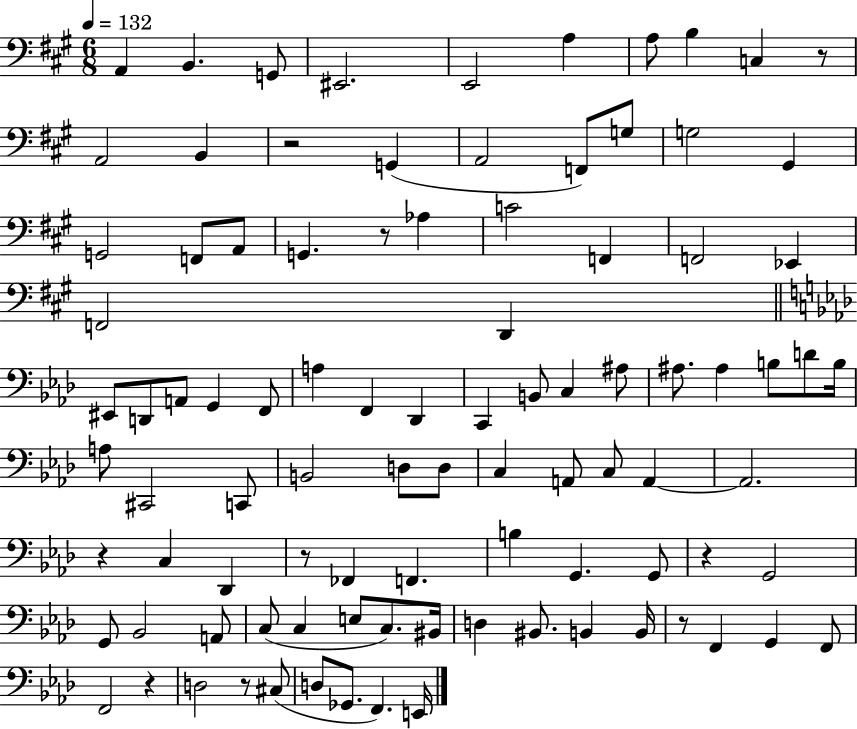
{
  \clef bass
  \numericTimeSignature
  \time 6/8
  \key a \major
  \tempo 4 = 132
  a,4 b,4. g,8 | eis,2. | e,2 a4 | a8 b4 c4 r8 | \break a,2 b,4 | r2 g,4( | a,2 f,8) g8 | g2 gis,4 | \break g,2 f,8 a,8 | g,4. r8 aes4 | c'2 f,4 | f,2 ees,4 | \break f,2 d,4 | \bar "||" \break \key aes \major eis,8 d,8 a,8 g,4 f,8 | a4 f,4 des,4 | c,4 b,8 c4 ais8 | ais8. ais4 b8 d'8 b16 | \break a8 cis,2 c,8 | b,2 d8 d8 | c4 a,8 c8 a,4~ | a,2. | \break r4 c4 des,4 | r8 fes,4 f,4. | b4 g,4. g,8 | r4 g,2 | \break g,8 bes,2 a,8 | c8( c4 e8 c8.) bis,16 | d4 bis,8. b,4 b,16 | r8 f,4 g,4 f,8 | \break f,2 r4 | d2 r8 cis8( | d8 ges,8. f,4.) e,16 | \bar "|."
}